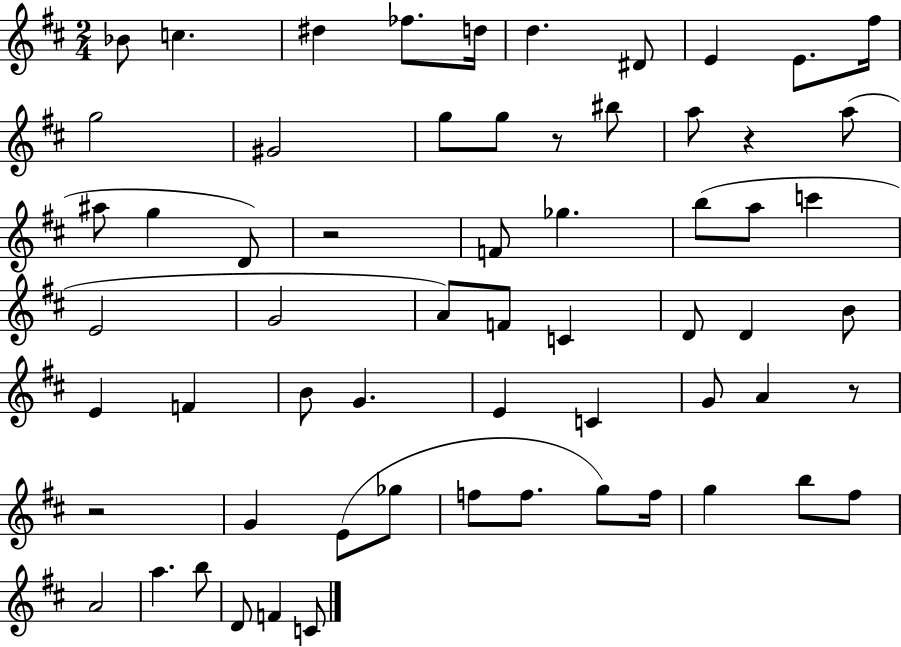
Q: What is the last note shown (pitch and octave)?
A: C4